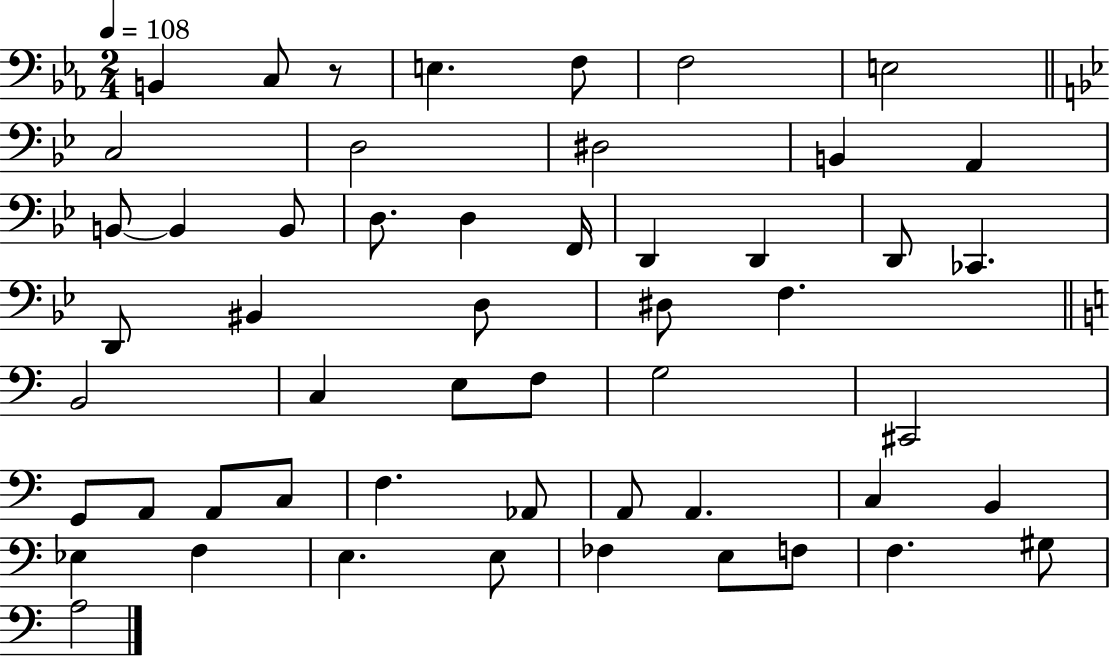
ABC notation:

X:1
T:
M:2/4
L:1/8
Q:1/4=108
K:Eb clef=bass
=B,,2 C, z | =E,3 F, | F,4 | =E,4 ||
K:Bb clef=bass
C,4 | D,4 | ^D,4 | =B,,2 A,,2 |
=B,,- =B,,2 =B,, | D,3/2 D,2 F,,/2 | D,,2 D,,2 | D,, _C,,3 |
D,, ^B,,2 D, | ^D, F,3 ||
K:C clef=bass
B,,4 | C,2 E, F, | G,4 | ^C,,4 |
G,, A,, A,, C, | F,3 _A,, | A,, A,,3 | C,2 B,,2 |
_E,2 F,2 | E,3 E, | _F,2 E, =F, | F,3 ^G, |
A,4 |]